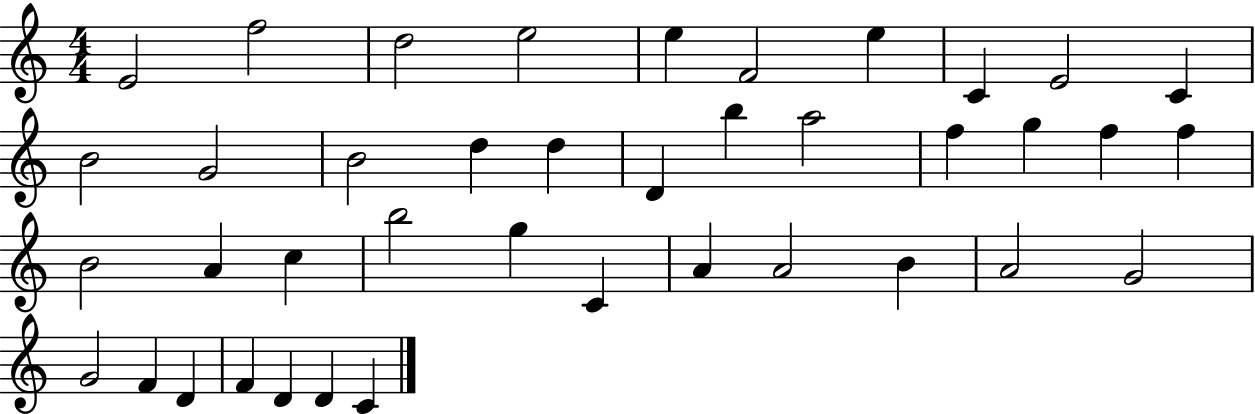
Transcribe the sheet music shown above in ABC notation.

X:1
T:
M:4/4
L:1/8
K:C
E4 f4 | d4 e4 | e2 F4 e2 | C2 E4 C2 |
B4 G4 | B4 d2 d2 | D2 b2 a4 | f2 g2 f2 f2 |
B4 A2 c2 | b4 g2 C2 | A2 A4 B2 | A4 G4 |
G4 F2 D2 | F2 D2 D2 C2 |]